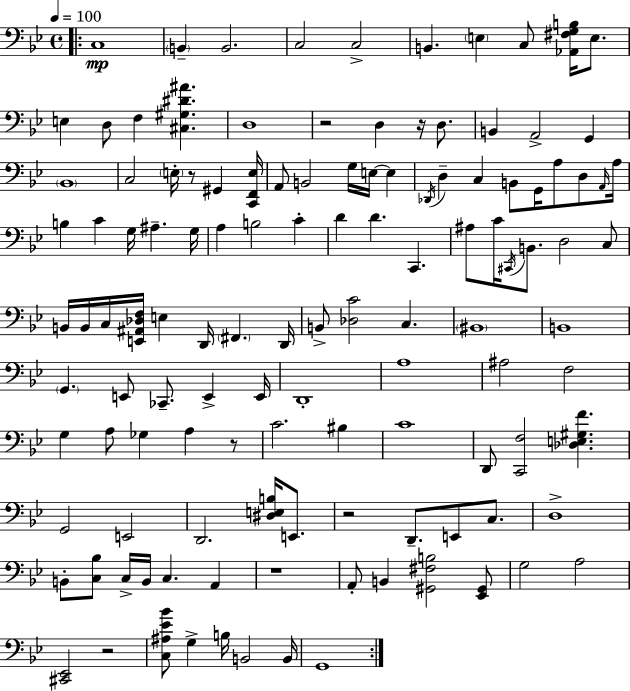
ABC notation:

X:1
T:
M:C
L:1/8
Q:1/4=100
K:Gm clef=bass
|: !mp!C,8 | !tenuto!=B,,2 =B,,6 | C,4 !accent!C,4 | =B,,3 =E,2 C, [_A,,^F,G,=B,]/2 =E,3/2 |
=E,2 D, F,2 [^C,^G,^D^A]3 | D,8 | z4 D,2 z/2 D,3/2 | =B,,2 !accent!A,,4 G,,2 |
B,,8 | C,4 .=E,/2 z ^G,,2 [C,,F,,=E,]/2 | A,, =B,,4 G,/2 =E,/2- =E,2 | {/_D,,/2} !tenuto!=D,2 C,2 =B,, G,,/2 A, =D, {A,,/2} A,/2 |
=B,2 C2 G,/2 !tenuto!^A,3 G,/2 | A,2 =B,4 .C2 | D2 D3 C,,3 | ^A, C/2 {/^C,,/2} =B,,3/2 D,4 =C, |
=B,,/2 =B,,/2 C,/2 [=E,,^A,,_D,F,]/2 =E,2 =D,,/2 ^F,,3 =D,,/2 | !accent!=B,, [_D,C]4 C,3 | ^B,,8 | =B,,8 |
G,,3 =E,, !tenuto!_C,,3/2 !accent!=E,,2 =E,,/2 | .D,,8 | A,8 | ^A,4 F,4 |
G,2 A, _G,2 A,2 z | C6 ^B,2 | C8 | D,, [C,,F,]4 [_D,=E,^G,F]3 |
G,,4 =E,,4 | D,,6 [^D,=E,=B,]/2 =E,,3/2 | z4 !tenuto!D,,3/2 =E,, C,3/2 | !accent!D,8 |
.=B,, [C,_B,] !accent!C,/2 =B,,/2 C,3 A,,2 | z8 | .A,, =B,,2 [^G,,^F,=B,]4 [E,,^G,,] | G,4 A,4 |
[^C,,E,,]4 z4 | [C,^A,EB] !accent!G,2 =B,/2 =B,,4 =B,,/2 | G,,8 :|